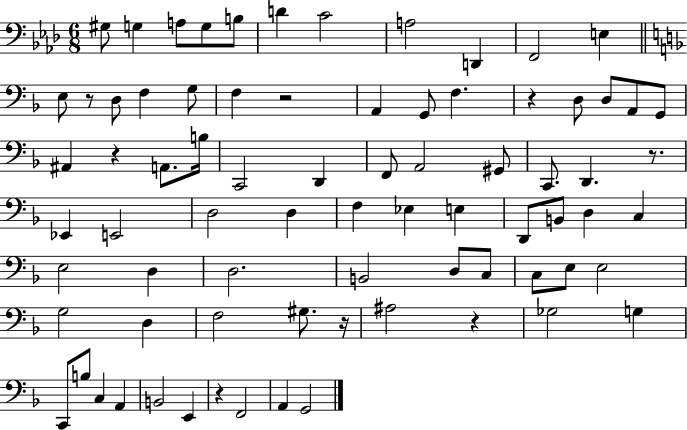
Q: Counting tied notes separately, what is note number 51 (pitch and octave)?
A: C3